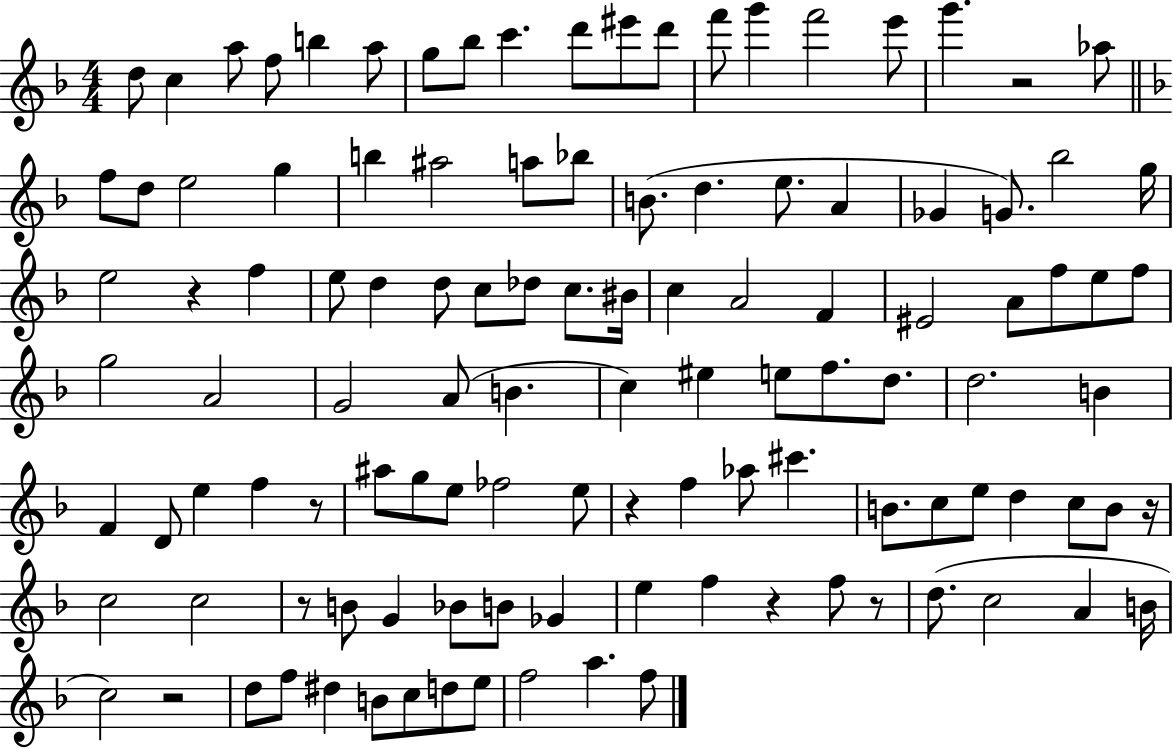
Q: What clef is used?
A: treble